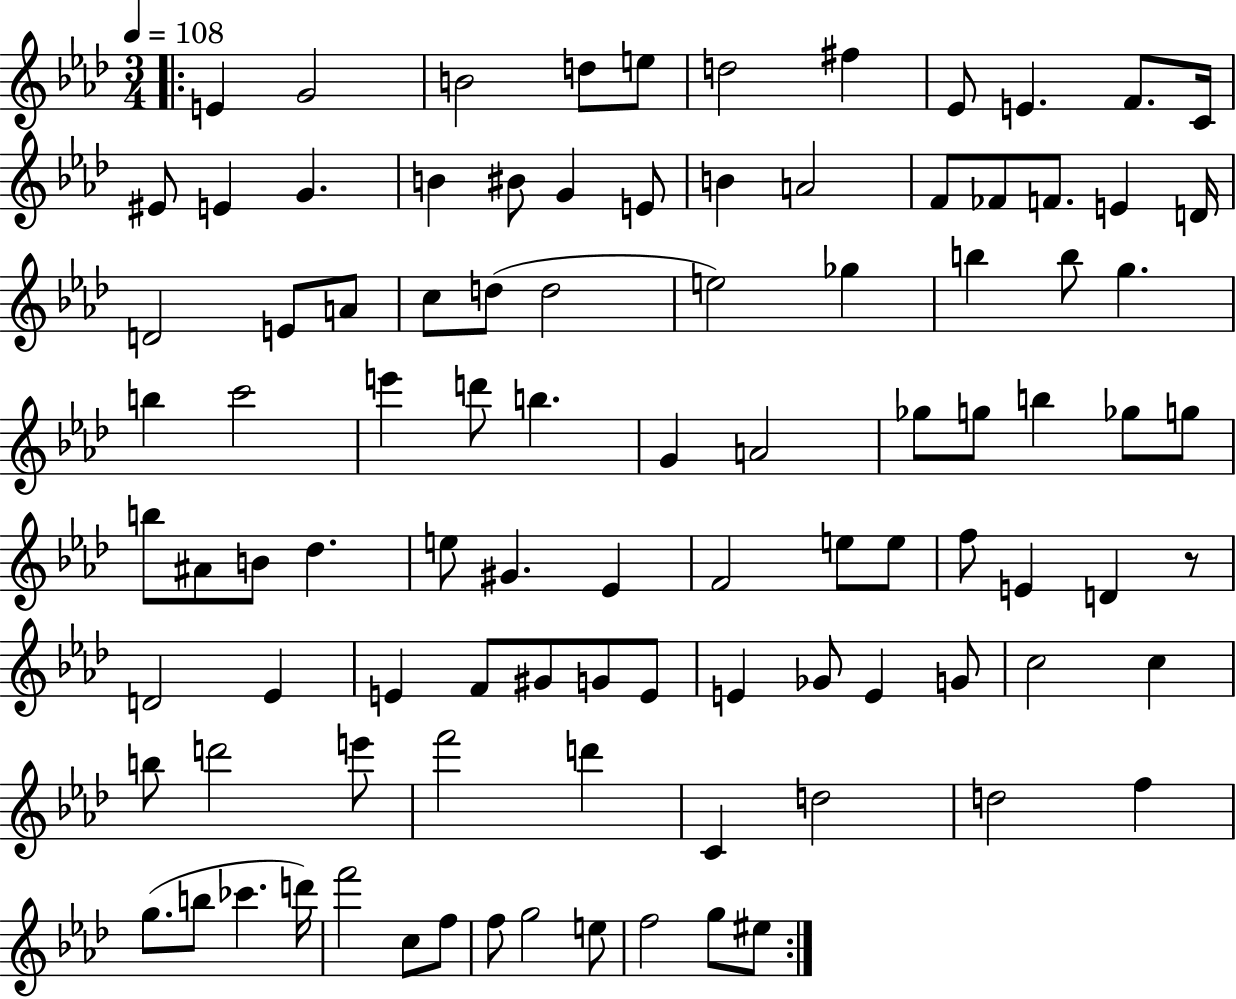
{
  \clef treble
  \numericTimeSignature
  \time 3/4
  \key aes \major
  \tempo 4 = 108
  \repeat volta 2 { \bar ".|:" e'4 g'2 | b'2 d''8 e''8 | d''2 fis''4 | ees'8 e'4. f'8. c'16 | \break eis'8 e'4 g'4. | b'4 bis'8 g'4 e'8 | b'4 a'2 | f'8 fes'8 f'8. e'4 d'16 | \break d'2 e'8 a'8 | c''8 d''8( d''2 | e''2) ges''4 | b''4 b''8 g''4. | \break b''4 c'''2 | e'''4 d'''8 b''4. | g'4 a'2 | ges''8 g''8 b''4 ges''8 g''8 | \break b''8 ais'8 b'8 des''4. | e''8 gis'4. ees'4 | f'2 e''8 e''8 | f''8 e'4 d'4 r8 | \break d'2 ees'4 | e'4 f'8 gis'8 g'8 e'8 | e'4 ges'8 e'4 g'8 | c''2 c''4 | \break b''8 d'''2 e'''8 | f'''2 d'''4 | c'4 d''2 | d''2 f''4 | \break g''8.( b''8 ces'''4. d'''16) | f'''2 c''8 f''8 | f''8 g''2 e''8 | f''2 g''8 eis''8 | \break }
}